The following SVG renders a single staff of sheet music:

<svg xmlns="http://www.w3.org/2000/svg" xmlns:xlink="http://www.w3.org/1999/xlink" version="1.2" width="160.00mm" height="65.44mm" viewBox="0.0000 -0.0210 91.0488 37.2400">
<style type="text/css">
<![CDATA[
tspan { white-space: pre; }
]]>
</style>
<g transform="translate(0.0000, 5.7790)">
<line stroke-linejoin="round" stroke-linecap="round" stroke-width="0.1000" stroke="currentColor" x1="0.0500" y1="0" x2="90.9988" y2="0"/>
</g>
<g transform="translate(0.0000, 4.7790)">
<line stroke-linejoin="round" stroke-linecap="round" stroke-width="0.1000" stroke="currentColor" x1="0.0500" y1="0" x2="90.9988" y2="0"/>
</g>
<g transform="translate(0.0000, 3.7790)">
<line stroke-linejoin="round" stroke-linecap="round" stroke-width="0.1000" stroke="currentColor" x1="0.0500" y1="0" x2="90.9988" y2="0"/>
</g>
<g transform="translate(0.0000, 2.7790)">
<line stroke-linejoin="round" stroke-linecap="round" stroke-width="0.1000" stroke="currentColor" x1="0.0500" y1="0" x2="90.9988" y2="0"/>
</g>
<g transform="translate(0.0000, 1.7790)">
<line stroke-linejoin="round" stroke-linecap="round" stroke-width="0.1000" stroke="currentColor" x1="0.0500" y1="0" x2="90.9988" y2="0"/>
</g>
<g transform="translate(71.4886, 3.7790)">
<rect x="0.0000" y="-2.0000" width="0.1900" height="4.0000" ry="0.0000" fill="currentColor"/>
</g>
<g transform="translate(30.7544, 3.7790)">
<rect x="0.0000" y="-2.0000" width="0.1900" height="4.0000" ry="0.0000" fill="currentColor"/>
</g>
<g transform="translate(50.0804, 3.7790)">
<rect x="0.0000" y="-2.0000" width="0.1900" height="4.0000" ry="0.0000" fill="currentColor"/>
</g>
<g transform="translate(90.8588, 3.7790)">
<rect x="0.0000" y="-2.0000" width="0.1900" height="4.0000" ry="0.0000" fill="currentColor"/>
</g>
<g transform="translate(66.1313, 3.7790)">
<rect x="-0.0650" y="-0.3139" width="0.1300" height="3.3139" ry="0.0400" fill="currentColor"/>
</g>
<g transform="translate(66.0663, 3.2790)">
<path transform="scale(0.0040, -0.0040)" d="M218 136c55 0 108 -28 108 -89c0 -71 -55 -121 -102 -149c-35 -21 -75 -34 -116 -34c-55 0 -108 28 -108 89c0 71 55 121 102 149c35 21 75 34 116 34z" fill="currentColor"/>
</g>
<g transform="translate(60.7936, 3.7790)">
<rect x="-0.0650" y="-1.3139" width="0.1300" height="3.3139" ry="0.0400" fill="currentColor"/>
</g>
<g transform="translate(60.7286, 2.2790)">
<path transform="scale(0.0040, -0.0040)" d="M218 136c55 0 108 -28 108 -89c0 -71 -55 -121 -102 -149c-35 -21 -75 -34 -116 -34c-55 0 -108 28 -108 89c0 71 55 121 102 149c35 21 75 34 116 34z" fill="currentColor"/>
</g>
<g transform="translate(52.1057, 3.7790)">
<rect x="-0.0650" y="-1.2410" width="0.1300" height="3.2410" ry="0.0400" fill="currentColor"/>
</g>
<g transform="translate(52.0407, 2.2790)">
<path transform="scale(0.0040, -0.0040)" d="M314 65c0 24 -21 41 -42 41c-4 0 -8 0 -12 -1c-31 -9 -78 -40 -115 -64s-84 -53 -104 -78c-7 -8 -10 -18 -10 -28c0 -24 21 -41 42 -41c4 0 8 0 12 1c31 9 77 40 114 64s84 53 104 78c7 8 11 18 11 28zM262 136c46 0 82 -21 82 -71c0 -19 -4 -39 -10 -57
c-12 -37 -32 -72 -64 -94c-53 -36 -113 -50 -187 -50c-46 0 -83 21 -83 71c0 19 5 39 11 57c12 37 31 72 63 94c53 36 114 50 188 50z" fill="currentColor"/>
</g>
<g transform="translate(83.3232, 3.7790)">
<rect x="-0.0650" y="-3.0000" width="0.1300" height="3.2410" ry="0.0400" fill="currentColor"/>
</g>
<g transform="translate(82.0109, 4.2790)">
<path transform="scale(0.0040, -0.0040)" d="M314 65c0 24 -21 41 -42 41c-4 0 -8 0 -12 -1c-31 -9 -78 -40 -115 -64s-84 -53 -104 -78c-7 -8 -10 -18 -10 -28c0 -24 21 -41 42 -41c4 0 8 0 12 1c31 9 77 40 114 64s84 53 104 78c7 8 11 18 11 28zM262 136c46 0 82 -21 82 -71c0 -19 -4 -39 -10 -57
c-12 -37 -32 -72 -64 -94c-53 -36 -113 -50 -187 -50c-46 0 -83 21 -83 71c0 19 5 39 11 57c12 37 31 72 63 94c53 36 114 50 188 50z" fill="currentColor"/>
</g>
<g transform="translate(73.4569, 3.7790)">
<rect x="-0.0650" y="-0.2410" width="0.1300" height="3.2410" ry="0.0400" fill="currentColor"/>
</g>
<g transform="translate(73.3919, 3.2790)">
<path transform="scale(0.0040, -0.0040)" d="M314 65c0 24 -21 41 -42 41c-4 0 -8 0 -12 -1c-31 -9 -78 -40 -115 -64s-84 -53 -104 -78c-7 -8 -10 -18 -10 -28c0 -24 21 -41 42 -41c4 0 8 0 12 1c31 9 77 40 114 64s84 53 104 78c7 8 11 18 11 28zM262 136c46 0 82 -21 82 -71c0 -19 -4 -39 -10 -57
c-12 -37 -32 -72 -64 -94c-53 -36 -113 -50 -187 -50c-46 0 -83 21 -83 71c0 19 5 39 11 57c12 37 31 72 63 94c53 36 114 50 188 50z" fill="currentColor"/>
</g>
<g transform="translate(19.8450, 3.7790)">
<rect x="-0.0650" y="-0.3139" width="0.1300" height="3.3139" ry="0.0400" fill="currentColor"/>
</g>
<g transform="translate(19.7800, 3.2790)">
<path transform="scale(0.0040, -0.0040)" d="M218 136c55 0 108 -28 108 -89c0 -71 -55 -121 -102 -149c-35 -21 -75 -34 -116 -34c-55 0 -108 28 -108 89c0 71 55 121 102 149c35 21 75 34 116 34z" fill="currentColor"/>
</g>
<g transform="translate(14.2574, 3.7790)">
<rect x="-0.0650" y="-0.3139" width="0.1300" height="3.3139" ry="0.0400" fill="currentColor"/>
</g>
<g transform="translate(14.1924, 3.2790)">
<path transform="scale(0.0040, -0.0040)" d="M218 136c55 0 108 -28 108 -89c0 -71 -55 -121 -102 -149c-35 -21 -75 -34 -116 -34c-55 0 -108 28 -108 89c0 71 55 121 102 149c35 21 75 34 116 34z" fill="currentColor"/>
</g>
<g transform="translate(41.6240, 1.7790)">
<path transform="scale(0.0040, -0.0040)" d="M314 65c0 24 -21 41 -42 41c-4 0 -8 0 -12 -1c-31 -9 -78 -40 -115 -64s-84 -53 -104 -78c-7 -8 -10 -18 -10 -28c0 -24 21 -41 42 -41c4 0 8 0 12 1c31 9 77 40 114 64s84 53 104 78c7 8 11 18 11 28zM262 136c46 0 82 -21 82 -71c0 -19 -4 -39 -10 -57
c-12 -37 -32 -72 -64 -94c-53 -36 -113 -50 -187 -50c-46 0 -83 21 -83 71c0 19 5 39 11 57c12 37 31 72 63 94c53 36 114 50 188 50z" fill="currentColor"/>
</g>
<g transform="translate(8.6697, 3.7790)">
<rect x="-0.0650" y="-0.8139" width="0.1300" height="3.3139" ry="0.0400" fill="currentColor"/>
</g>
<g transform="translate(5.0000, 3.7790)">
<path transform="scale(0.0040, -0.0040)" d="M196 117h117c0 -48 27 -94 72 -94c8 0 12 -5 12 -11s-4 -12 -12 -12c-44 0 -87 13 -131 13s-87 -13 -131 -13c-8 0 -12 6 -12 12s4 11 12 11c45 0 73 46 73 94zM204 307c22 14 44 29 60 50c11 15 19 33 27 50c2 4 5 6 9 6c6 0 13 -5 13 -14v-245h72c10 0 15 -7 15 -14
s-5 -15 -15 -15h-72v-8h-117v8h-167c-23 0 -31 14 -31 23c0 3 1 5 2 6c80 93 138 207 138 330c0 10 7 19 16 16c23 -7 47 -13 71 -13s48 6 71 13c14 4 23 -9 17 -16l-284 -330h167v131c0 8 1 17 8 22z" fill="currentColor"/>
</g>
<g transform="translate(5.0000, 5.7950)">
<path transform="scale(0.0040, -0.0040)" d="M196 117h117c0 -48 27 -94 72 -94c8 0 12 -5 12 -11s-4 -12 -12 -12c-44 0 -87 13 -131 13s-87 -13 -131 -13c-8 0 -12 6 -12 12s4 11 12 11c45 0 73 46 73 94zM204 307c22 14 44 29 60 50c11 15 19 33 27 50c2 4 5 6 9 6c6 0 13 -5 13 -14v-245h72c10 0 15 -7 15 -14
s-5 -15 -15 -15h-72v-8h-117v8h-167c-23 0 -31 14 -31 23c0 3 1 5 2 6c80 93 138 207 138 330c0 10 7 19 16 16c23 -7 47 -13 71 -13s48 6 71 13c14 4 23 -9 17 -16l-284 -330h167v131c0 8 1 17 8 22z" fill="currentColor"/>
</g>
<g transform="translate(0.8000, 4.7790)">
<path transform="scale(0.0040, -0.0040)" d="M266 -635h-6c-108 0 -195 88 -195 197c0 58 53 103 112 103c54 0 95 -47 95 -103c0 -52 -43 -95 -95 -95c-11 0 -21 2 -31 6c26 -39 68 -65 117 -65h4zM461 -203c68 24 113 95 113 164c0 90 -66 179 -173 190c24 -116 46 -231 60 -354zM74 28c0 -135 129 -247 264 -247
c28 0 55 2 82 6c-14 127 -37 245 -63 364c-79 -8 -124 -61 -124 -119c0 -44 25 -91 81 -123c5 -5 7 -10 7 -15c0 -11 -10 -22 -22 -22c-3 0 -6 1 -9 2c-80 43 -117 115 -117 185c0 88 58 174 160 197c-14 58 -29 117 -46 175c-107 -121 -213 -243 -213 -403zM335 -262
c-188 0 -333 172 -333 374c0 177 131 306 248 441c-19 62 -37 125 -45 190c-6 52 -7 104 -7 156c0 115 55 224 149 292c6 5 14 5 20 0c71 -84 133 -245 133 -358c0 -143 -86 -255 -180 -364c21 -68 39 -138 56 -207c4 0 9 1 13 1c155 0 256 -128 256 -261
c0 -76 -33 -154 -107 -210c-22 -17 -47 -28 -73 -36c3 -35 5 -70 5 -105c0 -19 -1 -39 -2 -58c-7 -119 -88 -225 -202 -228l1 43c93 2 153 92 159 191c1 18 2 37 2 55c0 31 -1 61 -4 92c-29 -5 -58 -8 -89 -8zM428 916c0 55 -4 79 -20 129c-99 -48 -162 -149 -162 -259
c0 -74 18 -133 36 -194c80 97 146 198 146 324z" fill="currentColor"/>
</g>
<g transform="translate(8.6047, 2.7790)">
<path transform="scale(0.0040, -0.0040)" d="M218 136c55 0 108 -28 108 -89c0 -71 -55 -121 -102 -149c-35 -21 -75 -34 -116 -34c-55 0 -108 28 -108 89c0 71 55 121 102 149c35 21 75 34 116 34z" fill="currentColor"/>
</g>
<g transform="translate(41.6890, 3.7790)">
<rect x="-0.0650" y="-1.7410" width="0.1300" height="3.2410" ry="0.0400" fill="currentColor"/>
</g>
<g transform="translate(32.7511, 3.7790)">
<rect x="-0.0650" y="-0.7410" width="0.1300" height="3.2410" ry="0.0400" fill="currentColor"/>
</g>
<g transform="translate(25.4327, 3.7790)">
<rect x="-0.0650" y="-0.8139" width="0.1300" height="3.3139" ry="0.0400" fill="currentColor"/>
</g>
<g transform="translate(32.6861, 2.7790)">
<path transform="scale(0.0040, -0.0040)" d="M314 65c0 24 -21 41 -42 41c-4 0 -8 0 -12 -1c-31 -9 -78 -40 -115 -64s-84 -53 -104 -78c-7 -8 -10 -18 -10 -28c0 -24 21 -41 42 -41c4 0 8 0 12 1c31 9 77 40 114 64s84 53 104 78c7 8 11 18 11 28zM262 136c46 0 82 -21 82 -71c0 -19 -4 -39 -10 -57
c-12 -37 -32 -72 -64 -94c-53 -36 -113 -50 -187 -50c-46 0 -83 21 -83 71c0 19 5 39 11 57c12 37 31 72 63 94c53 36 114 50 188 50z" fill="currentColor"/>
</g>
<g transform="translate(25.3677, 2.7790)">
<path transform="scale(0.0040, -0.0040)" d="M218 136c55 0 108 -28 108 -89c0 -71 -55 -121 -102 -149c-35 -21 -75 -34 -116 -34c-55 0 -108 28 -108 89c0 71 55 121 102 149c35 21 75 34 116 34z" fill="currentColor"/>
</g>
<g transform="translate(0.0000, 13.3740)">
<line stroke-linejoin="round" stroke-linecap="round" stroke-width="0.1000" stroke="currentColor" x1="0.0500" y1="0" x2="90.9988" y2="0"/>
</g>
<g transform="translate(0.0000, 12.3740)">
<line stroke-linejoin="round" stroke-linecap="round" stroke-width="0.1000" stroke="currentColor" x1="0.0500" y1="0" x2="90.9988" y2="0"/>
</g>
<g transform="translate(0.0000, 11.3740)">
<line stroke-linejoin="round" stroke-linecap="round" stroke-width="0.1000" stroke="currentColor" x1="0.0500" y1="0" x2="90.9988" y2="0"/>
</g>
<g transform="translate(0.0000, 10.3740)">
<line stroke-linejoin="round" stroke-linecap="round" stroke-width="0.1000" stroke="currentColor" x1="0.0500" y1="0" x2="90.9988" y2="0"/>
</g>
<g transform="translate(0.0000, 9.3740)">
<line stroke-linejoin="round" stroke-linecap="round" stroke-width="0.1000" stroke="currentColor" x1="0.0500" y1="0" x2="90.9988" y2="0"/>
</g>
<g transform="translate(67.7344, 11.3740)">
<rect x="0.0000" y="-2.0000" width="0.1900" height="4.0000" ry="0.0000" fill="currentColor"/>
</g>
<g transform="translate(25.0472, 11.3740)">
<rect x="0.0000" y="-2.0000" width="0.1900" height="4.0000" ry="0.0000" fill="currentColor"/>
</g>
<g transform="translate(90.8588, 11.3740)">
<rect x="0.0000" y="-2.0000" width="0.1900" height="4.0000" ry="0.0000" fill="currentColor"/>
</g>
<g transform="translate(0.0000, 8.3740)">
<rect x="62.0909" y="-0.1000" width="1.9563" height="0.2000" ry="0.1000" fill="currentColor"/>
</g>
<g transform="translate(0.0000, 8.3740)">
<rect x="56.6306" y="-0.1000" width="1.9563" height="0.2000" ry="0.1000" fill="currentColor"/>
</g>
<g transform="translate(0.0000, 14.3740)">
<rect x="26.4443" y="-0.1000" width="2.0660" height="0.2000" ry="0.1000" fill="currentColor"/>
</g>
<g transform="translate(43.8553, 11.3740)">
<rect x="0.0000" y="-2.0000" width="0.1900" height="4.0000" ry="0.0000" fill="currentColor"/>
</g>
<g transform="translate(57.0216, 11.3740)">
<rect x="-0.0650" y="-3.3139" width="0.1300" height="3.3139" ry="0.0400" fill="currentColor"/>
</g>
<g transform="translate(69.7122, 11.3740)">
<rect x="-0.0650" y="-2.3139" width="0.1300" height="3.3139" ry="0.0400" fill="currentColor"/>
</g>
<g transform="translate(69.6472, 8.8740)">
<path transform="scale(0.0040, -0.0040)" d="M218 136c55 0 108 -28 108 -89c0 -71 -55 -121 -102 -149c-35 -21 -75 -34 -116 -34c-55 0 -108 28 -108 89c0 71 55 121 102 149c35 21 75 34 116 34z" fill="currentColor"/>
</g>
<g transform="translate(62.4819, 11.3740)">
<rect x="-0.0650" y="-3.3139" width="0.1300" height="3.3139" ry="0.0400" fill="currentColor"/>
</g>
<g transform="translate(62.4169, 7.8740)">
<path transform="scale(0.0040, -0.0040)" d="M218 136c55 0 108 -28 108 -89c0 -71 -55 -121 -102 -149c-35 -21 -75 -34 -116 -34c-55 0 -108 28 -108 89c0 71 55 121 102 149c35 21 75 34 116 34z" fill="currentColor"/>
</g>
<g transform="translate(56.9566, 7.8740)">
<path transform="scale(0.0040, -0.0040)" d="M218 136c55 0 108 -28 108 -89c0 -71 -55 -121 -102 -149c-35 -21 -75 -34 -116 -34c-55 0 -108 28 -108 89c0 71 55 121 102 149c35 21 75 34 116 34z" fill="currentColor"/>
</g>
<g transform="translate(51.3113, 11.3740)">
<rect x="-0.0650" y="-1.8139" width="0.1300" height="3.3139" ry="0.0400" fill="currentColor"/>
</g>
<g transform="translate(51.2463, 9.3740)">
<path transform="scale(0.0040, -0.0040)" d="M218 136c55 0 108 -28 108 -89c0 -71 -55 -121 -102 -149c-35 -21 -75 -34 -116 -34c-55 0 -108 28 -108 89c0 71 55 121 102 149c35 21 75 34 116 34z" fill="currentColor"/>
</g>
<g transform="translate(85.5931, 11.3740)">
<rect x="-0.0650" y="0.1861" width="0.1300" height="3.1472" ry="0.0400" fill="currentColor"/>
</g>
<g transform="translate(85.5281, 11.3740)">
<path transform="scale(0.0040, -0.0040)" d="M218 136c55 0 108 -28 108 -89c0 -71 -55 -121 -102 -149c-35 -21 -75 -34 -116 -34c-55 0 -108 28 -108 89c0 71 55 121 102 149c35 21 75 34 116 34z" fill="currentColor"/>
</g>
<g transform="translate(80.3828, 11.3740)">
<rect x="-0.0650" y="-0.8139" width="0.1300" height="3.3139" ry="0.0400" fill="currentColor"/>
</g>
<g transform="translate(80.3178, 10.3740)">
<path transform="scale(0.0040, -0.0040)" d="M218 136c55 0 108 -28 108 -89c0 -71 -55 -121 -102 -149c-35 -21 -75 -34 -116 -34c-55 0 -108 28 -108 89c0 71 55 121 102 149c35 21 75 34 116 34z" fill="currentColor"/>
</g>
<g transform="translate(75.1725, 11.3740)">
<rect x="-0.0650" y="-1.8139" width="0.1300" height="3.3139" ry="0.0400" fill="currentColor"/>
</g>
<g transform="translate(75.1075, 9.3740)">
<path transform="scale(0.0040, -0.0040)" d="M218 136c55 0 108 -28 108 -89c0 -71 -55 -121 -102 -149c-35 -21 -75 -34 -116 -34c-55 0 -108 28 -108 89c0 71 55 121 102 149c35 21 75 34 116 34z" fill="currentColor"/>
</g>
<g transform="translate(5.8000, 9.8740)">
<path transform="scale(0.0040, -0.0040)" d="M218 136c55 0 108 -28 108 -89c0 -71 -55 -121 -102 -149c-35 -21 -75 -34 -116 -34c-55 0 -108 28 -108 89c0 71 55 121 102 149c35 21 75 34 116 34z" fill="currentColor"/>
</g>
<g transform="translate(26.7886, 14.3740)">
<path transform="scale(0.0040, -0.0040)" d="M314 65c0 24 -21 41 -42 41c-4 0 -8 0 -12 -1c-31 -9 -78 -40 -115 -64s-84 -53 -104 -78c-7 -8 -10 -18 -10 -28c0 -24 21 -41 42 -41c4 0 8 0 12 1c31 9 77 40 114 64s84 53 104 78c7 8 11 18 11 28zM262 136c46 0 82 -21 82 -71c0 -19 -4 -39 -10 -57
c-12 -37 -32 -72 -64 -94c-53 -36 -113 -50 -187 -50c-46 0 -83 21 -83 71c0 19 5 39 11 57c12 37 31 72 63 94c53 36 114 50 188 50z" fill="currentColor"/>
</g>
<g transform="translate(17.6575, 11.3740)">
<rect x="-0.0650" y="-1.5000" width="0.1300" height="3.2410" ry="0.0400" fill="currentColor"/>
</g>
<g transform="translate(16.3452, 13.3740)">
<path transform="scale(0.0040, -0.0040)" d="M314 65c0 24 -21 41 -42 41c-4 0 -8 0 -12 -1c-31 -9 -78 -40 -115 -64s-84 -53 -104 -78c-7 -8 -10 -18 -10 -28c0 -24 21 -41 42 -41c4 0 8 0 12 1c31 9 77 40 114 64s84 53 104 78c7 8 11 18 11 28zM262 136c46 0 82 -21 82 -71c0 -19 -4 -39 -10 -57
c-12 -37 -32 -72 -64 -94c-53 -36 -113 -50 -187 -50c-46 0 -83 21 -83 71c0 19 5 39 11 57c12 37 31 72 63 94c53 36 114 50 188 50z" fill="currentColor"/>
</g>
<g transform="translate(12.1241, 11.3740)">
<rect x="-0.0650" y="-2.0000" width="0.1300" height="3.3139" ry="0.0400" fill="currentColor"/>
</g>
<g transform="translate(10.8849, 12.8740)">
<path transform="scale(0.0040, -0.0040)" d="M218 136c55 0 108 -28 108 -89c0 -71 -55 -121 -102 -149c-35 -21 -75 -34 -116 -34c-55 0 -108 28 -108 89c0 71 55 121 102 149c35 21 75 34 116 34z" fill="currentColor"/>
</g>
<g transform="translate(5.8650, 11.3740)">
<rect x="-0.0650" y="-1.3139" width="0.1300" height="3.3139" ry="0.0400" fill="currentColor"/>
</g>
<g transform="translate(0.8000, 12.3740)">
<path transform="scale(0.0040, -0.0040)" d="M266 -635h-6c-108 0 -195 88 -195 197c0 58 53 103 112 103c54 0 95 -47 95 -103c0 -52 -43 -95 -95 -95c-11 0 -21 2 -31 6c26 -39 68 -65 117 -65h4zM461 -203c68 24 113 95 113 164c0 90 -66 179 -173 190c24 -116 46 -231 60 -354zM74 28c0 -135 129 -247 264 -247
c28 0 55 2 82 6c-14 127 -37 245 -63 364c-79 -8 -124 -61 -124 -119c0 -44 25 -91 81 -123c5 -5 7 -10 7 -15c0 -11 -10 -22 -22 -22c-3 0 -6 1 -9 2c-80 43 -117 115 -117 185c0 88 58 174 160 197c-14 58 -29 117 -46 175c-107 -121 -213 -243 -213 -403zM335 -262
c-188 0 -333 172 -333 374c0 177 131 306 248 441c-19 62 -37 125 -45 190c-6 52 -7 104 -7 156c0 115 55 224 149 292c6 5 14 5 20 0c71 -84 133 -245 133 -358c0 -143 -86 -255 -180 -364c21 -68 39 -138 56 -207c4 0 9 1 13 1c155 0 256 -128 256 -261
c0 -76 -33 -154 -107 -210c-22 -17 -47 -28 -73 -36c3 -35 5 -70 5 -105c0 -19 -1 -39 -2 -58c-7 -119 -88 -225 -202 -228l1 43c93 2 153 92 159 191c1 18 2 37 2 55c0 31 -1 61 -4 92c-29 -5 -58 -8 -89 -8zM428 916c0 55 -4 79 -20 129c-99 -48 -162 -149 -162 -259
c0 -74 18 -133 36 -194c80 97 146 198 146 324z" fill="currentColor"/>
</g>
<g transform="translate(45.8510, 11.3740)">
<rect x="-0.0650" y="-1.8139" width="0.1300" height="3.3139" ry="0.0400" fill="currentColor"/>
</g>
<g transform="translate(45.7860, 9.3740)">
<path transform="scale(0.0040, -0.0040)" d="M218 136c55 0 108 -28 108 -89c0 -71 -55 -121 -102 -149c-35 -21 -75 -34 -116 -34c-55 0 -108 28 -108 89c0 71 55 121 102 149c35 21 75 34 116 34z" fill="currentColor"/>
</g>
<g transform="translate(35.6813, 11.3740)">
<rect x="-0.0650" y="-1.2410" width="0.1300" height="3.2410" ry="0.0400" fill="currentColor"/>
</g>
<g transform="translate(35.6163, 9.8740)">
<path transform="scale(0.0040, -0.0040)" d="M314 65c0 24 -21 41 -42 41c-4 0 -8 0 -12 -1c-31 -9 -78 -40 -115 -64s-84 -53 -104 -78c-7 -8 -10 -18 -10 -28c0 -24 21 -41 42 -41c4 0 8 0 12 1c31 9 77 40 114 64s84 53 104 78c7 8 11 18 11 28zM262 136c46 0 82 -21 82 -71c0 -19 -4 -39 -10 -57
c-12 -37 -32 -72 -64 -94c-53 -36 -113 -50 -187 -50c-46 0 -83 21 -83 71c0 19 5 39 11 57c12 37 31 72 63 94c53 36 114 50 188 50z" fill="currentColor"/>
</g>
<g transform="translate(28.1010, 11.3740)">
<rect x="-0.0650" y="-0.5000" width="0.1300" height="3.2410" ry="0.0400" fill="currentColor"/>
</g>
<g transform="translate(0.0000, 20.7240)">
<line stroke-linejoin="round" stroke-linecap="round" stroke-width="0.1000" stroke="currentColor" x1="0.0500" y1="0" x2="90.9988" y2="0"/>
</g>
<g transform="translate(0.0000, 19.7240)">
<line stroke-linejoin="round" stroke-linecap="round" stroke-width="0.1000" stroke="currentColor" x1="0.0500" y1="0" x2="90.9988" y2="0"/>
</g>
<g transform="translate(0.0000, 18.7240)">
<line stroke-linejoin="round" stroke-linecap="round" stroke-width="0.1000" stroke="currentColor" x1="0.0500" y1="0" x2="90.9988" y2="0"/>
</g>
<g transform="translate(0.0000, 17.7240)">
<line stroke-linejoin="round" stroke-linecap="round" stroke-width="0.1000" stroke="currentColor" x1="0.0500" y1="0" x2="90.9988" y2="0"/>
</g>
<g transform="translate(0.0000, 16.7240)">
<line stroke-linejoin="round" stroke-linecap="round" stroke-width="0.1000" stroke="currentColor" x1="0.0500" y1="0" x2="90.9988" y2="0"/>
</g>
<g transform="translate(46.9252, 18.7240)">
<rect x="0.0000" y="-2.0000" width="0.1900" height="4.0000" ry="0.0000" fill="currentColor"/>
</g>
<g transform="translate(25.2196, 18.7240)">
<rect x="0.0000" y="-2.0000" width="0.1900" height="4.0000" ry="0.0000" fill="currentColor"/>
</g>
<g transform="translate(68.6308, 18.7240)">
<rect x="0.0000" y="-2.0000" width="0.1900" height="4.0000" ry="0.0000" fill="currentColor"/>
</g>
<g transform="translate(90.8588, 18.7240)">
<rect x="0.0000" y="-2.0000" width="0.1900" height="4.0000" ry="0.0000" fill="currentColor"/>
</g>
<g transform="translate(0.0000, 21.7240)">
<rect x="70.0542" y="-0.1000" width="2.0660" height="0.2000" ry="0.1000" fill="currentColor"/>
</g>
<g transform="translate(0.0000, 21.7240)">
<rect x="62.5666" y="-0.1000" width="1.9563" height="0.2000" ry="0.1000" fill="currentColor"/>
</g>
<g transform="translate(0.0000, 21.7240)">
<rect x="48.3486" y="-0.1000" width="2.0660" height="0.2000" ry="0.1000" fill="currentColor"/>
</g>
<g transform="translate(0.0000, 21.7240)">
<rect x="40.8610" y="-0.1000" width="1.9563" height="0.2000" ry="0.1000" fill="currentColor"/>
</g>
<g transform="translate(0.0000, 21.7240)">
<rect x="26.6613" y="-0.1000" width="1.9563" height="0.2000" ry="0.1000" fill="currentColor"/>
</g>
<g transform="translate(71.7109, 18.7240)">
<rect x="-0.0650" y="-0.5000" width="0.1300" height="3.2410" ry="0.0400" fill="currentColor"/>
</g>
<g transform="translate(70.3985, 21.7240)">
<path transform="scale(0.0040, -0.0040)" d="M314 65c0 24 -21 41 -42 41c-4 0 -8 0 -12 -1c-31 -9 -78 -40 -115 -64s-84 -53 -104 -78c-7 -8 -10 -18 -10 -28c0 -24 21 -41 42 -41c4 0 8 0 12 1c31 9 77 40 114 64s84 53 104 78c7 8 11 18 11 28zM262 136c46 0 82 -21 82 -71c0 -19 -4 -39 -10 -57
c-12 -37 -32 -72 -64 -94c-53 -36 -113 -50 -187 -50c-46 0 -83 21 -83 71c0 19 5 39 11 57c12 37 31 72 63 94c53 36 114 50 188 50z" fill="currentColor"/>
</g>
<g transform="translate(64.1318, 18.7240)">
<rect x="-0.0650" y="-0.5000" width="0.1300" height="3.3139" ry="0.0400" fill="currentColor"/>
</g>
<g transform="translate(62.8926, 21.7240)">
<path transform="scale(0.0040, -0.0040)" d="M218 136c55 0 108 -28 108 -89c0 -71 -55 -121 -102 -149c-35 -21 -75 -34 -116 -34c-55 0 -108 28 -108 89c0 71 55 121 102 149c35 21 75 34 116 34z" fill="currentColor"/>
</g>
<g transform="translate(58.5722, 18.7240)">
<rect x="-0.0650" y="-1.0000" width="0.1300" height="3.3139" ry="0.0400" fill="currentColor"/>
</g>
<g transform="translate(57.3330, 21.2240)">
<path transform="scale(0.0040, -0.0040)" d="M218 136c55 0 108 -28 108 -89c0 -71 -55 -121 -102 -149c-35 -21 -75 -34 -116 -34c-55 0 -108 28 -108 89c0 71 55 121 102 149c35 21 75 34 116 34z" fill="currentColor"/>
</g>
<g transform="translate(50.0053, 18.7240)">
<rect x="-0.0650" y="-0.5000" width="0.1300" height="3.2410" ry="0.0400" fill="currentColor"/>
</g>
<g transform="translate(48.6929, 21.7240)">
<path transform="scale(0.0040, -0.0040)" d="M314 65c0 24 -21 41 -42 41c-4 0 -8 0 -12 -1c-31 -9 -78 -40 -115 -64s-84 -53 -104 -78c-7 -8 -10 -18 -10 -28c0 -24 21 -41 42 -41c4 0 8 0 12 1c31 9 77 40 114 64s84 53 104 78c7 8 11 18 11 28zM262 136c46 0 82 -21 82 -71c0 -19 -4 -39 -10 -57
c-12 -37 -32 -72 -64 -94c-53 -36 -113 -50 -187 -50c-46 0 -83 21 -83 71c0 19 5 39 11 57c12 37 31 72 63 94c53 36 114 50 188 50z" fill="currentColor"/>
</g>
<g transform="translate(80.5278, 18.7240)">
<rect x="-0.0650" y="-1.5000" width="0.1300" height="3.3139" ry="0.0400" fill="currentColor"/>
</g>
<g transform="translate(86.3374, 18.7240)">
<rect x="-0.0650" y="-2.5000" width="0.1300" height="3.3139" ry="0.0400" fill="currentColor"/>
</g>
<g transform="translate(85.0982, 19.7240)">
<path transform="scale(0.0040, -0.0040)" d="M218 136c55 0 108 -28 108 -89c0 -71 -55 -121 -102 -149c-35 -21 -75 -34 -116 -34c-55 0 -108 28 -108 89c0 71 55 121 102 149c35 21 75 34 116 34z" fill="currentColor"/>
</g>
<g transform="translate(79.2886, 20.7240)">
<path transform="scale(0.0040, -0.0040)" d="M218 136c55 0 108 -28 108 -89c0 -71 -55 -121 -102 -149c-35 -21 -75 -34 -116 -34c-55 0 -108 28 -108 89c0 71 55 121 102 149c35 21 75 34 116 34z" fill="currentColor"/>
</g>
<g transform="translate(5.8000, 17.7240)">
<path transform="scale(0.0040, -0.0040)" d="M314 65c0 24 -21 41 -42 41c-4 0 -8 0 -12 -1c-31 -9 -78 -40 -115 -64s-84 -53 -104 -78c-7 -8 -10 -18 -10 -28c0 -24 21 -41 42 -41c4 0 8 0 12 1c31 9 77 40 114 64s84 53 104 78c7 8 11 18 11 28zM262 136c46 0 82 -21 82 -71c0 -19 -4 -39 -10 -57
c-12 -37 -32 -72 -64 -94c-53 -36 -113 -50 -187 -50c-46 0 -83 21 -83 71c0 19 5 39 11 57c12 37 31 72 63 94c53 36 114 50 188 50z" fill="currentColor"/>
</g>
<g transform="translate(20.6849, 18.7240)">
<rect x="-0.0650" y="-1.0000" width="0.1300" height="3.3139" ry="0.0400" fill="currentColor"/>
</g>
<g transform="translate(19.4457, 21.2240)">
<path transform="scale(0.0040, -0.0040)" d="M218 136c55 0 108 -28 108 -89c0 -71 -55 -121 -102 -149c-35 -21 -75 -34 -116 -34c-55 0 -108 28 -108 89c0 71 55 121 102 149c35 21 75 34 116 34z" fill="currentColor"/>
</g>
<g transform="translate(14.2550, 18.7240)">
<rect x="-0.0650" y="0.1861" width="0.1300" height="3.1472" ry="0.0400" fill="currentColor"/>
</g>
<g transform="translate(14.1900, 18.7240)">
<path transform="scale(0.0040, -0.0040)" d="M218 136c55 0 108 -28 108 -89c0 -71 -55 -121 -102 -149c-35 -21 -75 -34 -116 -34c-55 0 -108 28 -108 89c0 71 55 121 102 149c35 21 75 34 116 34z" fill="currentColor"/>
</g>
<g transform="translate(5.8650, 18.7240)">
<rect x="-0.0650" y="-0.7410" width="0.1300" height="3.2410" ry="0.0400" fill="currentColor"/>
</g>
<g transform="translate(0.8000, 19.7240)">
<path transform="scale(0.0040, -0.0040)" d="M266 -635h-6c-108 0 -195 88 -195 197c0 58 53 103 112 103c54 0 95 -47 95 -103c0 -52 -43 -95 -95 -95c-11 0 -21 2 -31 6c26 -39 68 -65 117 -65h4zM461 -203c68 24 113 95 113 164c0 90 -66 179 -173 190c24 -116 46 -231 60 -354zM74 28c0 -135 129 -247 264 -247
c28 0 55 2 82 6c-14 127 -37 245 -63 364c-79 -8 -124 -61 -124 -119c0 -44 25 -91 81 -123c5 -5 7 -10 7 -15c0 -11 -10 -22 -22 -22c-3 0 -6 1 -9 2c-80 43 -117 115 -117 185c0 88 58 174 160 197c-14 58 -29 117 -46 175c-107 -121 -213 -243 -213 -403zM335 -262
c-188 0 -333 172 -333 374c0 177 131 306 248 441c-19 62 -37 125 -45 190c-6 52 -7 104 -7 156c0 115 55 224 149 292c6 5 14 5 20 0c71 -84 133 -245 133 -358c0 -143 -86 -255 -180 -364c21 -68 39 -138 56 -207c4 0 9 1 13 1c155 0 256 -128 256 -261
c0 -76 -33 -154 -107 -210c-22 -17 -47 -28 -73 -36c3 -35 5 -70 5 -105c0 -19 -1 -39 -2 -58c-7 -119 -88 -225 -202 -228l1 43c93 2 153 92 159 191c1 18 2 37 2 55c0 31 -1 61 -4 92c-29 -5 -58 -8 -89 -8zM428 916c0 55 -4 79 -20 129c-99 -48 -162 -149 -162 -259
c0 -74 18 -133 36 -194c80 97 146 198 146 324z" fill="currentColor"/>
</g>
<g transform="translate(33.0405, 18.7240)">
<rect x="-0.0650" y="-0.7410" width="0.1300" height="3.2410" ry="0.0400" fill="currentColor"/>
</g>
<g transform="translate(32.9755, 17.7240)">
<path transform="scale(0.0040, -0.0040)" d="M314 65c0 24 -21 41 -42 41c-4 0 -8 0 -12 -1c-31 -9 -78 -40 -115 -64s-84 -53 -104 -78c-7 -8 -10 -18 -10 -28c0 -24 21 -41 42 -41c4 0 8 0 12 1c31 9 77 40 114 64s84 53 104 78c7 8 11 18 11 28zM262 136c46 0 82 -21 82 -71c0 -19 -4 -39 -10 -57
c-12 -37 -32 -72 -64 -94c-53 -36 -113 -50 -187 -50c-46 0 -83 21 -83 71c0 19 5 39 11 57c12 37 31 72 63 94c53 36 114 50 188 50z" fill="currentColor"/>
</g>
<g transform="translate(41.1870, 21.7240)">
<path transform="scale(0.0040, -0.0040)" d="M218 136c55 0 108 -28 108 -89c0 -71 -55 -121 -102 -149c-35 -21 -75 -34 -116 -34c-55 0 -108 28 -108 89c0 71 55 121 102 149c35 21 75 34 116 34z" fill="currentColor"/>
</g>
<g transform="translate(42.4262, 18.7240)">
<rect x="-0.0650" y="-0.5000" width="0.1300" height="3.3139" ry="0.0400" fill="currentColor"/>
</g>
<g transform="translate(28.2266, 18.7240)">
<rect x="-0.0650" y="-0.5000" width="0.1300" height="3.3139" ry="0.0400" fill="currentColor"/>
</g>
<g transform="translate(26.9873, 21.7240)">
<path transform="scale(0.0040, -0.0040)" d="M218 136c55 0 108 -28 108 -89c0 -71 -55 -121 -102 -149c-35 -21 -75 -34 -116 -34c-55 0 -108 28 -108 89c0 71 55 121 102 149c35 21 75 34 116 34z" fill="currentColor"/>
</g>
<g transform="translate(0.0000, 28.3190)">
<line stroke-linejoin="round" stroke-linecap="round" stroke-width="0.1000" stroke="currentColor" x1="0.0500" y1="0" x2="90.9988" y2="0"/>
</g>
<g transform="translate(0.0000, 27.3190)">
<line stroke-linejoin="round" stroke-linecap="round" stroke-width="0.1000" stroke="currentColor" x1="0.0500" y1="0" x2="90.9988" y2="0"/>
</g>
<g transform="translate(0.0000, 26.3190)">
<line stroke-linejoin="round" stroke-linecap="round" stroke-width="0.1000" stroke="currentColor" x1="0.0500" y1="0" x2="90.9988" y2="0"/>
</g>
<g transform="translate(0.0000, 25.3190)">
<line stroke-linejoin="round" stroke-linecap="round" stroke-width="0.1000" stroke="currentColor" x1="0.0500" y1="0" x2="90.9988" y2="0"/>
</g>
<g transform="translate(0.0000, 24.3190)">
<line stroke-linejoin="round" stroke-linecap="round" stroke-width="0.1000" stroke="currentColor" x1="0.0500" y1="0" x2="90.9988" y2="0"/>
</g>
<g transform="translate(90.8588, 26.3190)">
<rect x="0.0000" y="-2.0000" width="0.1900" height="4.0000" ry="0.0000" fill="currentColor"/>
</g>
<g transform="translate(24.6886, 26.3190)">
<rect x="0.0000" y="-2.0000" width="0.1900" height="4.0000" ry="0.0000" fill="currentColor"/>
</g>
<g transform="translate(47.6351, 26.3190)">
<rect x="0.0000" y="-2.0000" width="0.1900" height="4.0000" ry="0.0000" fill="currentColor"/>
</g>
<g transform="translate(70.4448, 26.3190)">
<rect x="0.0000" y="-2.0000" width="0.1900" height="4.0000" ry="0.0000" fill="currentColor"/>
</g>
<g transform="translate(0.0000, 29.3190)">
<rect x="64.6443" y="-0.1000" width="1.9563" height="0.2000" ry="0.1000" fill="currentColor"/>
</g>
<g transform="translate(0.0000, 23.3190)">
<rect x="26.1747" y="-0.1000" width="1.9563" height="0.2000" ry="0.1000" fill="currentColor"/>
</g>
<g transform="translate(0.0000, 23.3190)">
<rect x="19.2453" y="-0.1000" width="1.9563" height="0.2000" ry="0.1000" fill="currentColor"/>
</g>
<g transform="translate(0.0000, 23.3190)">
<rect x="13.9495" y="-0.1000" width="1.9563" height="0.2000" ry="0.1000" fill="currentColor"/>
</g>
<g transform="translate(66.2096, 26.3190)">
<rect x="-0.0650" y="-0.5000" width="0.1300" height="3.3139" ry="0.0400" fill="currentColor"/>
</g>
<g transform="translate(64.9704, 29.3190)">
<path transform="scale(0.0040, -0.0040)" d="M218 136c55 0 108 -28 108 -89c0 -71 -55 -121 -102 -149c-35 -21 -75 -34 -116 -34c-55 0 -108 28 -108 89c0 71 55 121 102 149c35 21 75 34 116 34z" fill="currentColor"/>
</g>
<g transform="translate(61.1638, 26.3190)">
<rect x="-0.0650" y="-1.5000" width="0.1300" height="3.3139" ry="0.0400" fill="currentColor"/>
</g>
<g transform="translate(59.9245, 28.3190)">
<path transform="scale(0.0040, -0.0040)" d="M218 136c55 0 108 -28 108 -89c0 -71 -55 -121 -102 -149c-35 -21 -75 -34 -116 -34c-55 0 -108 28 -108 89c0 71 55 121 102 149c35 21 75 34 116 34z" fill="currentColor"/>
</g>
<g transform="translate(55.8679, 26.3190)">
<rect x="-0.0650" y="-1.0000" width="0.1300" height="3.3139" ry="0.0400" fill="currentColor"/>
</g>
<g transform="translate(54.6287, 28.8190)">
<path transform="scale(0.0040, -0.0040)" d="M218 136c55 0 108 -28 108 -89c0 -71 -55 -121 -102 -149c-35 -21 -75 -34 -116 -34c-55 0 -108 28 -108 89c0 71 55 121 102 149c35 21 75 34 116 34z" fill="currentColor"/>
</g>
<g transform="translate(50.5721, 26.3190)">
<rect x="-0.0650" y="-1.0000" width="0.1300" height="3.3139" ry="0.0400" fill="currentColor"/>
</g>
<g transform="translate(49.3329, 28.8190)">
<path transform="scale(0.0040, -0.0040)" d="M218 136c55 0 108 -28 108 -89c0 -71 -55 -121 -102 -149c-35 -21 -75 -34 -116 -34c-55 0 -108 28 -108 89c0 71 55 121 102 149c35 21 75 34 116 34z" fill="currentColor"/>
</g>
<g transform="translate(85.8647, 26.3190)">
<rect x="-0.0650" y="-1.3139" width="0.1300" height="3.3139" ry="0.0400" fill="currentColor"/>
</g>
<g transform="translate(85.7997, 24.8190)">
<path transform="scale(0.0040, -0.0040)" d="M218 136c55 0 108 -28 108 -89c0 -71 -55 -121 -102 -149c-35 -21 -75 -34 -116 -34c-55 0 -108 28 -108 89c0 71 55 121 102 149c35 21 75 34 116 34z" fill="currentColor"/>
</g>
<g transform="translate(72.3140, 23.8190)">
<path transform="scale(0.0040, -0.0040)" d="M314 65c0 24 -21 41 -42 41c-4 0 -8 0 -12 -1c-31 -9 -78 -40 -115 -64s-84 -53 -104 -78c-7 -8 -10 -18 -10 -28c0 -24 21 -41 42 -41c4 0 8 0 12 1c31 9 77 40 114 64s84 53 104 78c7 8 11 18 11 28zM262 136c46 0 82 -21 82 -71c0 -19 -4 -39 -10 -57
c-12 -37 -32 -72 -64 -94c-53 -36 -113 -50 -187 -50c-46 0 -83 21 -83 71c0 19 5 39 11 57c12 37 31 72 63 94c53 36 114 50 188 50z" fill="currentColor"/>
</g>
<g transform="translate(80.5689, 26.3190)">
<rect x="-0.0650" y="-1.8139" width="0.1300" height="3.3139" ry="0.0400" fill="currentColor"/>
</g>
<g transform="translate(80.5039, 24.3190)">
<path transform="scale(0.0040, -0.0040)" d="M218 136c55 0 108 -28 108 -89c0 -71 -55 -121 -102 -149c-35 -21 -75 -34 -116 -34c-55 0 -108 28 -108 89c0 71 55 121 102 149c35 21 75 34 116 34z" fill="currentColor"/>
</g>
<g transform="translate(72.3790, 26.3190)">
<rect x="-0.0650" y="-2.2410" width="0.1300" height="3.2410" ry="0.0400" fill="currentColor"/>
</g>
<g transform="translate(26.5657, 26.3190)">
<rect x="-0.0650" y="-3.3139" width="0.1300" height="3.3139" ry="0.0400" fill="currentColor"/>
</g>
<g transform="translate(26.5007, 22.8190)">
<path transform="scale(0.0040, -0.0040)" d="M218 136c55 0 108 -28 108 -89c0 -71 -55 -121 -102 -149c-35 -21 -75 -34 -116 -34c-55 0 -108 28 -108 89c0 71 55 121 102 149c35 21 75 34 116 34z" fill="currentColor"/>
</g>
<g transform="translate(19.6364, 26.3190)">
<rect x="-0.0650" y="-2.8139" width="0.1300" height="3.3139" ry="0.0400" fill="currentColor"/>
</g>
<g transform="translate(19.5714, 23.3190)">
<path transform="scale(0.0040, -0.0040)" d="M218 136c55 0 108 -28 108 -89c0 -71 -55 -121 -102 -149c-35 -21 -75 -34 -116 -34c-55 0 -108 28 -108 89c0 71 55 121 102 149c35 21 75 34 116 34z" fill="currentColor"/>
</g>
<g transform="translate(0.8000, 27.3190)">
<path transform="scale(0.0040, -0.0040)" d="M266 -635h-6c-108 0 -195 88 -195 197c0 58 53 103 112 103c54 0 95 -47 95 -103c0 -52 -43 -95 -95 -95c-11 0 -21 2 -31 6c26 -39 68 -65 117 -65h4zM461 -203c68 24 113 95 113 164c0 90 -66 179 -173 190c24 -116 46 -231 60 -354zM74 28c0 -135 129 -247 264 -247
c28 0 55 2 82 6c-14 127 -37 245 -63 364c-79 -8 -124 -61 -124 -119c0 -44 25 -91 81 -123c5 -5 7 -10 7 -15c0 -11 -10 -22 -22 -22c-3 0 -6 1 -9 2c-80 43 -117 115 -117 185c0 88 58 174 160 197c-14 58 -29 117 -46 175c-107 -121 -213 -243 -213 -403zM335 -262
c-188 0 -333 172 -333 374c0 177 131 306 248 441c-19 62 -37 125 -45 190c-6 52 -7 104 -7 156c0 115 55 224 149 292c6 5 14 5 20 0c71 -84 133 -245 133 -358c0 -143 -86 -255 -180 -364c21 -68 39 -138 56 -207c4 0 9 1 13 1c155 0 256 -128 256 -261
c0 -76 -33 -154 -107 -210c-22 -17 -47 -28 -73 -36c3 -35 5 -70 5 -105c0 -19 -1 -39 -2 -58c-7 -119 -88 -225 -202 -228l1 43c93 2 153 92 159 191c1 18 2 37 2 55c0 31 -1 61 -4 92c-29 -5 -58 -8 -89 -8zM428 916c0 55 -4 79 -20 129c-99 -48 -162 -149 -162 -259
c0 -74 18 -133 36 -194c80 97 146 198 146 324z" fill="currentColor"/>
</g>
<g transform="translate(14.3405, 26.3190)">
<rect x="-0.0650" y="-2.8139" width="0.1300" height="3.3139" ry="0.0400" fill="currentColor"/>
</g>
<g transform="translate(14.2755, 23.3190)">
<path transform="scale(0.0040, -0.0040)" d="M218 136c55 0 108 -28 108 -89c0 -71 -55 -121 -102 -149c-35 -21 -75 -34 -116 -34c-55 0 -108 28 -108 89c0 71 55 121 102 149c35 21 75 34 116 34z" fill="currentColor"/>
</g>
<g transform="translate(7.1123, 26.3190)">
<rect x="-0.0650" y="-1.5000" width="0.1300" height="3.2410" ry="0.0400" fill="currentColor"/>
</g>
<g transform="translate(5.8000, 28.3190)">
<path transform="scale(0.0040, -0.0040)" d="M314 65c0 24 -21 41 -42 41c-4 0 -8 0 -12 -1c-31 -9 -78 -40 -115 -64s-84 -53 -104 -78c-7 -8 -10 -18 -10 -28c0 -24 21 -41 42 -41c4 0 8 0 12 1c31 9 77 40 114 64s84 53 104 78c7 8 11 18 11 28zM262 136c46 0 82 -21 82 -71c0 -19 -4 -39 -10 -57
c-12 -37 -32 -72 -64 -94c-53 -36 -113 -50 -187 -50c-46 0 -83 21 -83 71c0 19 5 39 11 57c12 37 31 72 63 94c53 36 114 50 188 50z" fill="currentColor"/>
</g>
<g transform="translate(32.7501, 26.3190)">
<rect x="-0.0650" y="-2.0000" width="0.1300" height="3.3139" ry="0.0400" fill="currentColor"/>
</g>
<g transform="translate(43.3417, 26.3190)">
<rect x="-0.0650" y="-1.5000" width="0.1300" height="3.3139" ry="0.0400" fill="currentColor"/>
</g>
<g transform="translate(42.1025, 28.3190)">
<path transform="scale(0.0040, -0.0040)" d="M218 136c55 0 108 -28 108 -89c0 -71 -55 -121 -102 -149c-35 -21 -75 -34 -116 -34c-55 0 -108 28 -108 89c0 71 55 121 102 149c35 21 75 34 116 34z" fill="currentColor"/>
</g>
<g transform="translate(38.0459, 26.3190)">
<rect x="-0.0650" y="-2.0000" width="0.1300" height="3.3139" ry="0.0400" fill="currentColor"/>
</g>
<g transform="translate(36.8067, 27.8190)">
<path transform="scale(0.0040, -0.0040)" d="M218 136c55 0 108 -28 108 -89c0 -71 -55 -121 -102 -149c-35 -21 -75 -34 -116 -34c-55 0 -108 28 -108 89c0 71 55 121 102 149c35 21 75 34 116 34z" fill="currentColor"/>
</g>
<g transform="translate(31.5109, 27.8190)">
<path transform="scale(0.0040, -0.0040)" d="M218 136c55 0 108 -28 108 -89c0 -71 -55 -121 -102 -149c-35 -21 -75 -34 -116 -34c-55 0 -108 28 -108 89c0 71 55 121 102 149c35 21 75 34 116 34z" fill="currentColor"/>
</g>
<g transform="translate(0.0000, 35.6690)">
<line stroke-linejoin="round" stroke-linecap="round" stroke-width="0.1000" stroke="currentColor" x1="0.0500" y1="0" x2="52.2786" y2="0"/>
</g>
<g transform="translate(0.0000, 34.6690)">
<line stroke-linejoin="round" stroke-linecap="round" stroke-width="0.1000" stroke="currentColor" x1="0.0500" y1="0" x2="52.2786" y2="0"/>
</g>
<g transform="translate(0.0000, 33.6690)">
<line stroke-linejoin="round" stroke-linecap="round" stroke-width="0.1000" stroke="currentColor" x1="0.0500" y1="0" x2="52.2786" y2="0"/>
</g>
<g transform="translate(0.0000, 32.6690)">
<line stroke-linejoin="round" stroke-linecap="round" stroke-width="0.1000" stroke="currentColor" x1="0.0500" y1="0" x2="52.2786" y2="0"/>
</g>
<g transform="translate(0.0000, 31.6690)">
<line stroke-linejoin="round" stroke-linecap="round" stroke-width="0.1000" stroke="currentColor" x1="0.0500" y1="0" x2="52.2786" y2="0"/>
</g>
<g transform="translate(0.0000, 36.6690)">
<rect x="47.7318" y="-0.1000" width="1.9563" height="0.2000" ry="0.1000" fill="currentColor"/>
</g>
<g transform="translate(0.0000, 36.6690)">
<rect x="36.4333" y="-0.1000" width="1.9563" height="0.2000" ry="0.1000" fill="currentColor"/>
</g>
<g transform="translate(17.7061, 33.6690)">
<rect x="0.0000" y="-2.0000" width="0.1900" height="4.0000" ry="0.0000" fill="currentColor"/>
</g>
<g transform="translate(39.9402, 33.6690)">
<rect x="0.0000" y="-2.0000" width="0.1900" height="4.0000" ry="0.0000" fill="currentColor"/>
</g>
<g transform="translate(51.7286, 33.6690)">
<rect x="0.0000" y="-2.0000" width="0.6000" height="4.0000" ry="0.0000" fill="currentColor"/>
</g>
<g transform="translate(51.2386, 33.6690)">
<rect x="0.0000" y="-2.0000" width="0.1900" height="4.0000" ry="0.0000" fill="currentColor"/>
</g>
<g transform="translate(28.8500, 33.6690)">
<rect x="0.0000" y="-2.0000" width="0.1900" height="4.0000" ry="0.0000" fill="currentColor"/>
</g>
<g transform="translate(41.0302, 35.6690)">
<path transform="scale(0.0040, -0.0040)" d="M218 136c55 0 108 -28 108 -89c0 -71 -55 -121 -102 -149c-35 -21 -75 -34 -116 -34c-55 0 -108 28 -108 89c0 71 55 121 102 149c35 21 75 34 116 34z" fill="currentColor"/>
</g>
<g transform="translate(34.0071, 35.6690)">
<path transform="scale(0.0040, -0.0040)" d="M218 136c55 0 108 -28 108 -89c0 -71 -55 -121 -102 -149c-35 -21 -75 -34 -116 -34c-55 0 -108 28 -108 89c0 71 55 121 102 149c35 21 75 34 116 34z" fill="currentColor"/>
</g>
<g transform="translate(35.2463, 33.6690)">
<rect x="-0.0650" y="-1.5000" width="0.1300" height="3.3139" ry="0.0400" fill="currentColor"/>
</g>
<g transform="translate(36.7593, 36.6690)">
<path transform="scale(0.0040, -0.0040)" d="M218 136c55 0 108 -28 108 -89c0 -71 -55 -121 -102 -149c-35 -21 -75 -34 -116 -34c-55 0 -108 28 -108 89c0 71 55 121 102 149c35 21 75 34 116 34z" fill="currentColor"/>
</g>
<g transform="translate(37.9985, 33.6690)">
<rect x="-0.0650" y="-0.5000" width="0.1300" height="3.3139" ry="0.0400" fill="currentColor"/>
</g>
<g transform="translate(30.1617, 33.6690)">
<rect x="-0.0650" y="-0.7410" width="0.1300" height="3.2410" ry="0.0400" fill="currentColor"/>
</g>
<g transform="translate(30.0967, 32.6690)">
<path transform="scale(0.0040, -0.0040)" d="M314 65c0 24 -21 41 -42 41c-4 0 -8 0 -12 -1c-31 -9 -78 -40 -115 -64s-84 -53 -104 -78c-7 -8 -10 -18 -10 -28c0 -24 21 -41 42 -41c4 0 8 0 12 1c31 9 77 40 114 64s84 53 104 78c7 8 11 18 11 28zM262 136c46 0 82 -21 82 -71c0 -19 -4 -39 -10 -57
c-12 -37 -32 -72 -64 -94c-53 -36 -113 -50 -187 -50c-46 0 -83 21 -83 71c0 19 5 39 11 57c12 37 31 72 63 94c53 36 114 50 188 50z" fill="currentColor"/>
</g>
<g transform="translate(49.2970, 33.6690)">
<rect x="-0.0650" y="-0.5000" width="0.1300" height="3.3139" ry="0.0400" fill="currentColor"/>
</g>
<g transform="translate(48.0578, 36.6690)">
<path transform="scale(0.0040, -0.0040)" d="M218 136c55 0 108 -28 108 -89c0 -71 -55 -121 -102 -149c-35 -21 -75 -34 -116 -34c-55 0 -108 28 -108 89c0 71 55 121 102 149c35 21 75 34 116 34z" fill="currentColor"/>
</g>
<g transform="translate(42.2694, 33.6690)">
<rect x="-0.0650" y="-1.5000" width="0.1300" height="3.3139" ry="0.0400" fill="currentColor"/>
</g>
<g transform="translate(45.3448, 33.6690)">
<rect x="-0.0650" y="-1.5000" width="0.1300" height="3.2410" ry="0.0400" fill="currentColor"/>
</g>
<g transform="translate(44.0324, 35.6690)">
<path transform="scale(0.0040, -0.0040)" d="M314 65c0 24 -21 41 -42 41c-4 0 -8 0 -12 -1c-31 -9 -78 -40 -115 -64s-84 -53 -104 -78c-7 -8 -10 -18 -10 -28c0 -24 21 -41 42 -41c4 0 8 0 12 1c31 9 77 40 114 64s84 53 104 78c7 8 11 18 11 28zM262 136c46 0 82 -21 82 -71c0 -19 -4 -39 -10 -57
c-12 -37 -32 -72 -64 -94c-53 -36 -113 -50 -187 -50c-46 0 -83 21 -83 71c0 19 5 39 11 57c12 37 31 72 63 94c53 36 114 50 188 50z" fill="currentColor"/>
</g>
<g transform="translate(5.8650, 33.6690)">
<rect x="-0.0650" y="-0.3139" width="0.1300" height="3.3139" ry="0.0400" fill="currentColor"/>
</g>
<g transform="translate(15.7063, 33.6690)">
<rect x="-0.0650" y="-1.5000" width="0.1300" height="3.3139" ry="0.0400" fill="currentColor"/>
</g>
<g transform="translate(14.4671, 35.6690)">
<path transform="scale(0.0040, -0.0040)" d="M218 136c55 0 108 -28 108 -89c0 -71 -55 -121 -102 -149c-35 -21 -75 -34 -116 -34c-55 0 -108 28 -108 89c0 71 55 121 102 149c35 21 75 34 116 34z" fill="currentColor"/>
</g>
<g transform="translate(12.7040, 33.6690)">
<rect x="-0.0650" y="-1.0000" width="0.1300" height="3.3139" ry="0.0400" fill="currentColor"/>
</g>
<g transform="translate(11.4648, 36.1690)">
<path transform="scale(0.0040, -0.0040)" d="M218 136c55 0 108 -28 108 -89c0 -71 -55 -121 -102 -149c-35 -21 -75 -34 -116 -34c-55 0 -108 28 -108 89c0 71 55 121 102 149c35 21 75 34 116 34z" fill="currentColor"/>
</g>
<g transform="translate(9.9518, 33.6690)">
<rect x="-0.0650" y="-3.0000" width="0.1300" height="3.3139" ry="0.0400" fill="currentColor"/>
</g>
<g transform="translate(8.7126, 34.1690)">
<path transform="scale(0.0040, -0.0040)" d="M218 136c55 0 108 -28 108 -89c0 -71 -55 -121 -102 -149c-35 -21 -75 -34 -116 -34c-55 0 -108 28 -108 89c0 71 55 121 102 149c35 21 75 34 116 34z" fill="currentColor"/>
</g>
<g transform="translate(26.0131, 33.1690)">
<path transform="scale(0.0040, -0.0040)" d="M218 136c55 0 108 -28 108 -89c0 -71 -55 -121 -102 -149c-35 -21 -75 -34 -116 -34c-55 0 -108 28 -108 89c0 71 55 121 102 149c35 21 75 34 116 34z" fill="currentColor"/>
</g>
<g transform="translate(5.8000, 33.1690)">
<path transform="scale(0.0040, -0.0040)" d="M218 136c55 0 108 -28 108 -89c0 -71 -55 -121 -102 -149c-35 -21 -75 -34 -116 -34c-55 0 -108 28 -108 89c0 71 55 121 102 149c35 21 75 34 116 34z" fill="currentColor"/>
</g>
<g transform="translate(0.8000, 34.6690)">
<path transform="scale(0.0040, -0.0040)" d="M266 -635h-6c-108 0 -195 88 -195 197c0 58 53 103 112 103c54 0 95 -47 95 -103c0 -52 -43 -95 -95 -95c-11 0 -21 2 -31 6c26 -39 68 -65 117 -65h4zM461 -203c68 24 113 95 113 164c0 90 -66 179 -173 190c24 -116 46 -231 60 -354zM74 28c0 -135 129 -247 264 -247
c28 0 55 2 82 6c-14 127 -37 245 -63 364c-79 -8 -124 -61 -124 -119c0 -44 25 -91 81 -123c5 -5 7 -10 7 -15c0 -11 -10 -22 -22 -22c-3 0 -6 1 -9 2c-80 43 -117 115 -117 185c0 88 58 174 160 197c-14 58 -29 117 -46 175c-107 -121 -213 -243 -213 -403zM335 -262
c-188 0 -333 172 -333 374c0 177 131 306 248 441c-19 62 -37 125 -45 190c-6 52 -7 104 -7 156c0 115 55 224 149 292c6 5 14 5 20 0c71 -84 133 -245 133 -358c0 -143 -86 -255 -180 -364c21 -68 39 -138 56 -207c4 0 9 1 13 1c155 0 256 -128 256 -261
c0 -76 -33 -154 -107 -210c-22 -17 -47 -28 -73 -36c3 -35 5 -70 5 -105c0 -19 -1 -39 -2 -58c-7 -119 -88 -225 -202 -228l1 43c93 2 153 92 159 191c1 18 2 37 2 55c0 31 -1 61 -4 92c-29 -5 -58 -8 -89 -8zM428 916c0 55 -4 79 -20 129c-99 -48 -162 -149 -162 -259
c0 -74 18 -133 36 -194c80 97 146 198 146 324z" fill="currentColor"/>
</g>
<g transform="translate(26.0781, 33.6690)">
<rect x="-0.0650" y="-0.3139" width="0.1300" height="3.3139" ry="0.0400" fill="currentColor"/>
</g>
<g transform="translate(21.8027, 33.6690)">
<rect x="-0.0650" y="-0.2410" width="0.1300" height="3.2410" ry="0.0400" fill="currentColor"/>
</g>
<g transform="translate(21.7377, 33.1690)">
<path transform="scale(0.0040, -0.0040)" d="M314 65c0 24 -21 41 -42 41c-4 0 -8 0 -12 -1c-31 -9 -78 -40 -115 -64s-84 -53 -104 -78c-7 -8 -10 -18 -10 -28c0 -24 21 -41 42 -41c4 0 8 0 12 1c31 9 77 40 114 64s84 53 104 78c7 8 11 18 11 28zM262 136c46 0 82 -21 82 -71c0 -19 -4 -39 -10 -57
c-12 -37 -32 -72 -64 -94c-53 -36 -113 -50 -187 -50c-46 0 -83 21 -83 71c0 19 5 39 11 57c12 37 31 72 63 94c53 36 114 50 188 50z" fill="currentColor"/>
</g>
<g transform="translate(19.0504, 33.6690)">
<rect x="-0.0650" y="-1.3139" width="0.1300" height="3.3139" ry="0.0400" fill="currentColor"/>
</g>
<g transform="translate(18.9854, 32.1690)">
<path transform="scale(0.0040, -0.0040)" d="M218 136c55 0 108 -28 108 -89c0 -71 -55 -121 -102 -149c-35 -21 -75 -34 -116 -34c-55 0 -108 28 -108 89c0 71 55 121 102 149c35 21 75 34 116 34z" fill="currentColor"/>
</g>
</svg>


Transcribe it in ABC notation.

X:1
T:
M:4/4
L:1/8
K:C
d2 c2 c2 d2 | d4 f4 | e4 e2 c2 | c4 A4 |
e2 F2 E4 | C4 e4 | f2 f2 b2 b2 | g2 f2 d2 B2 |
d4 B2 D2 | C2 d4 C2 | C4 D2 C2 | C4 E2 G2 |
E4 a2 a2 | b2 F2 F2 E2 | D2 D2 E2 C2 | g4 f2 e2 |
c2 A2 D2 E2 | e2 c4 c2 | d4 E2 C2 | E2 E4 C2 |]